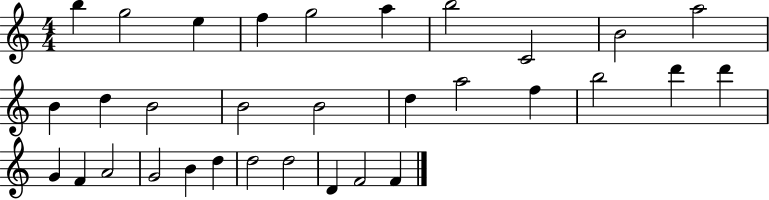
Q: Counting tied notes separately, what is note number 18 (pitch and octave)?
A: F5